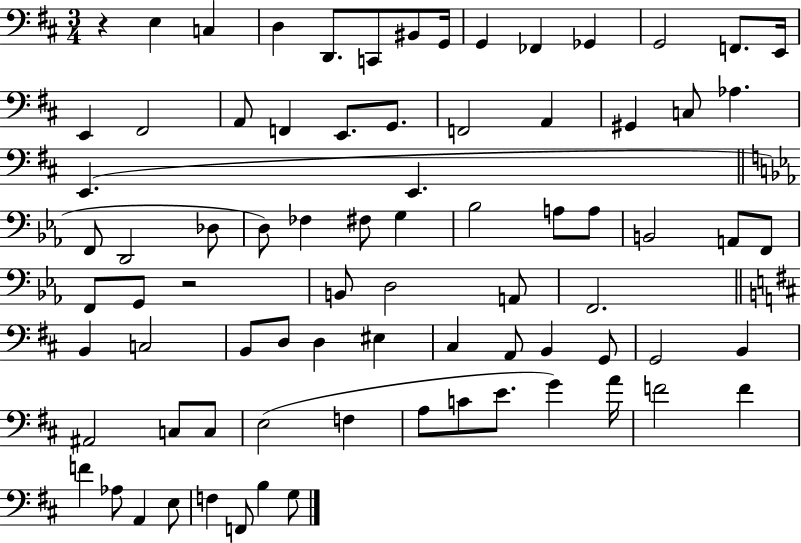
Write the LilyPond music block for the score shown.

{
  \clef bass
  \numericTimeSignature
  \time 3/4
  \key d \major
  r4 e4 c4 | d4 d,8. c,8 bis,8 g,16 | g,4 fes,4 ges,4 | g,2 f,8. e,16 | \break e,4 fis,2 | a,8 f,4 e,8. g,8. | f,2 a,4 | gis,4 c8 aes4. | \break e,4.( e,4. | \bar "||" \break \key c \minor f,8 d,2 des8 | d8) fes4 fis8 g4 | bes2 a8 a8 | b,2 a,8 f,8 | \break f,8 g,8 r2 | b,8 d2 a,8 | f,2. | \bar "||" \break \key b \minor b,4 c2 | b,8 d8 d4 eis4 | cis4 a,8 b,4 g,8 | g,2 b,4 | \break ais,2 c8 c8 | e2( f4 | a8 c'8 e'8. g'4) a'16 | f'2 f'4 | \break f'4 aes8 a,4 e8 | f4 f,8 b4 g8 | \bar "|."
}